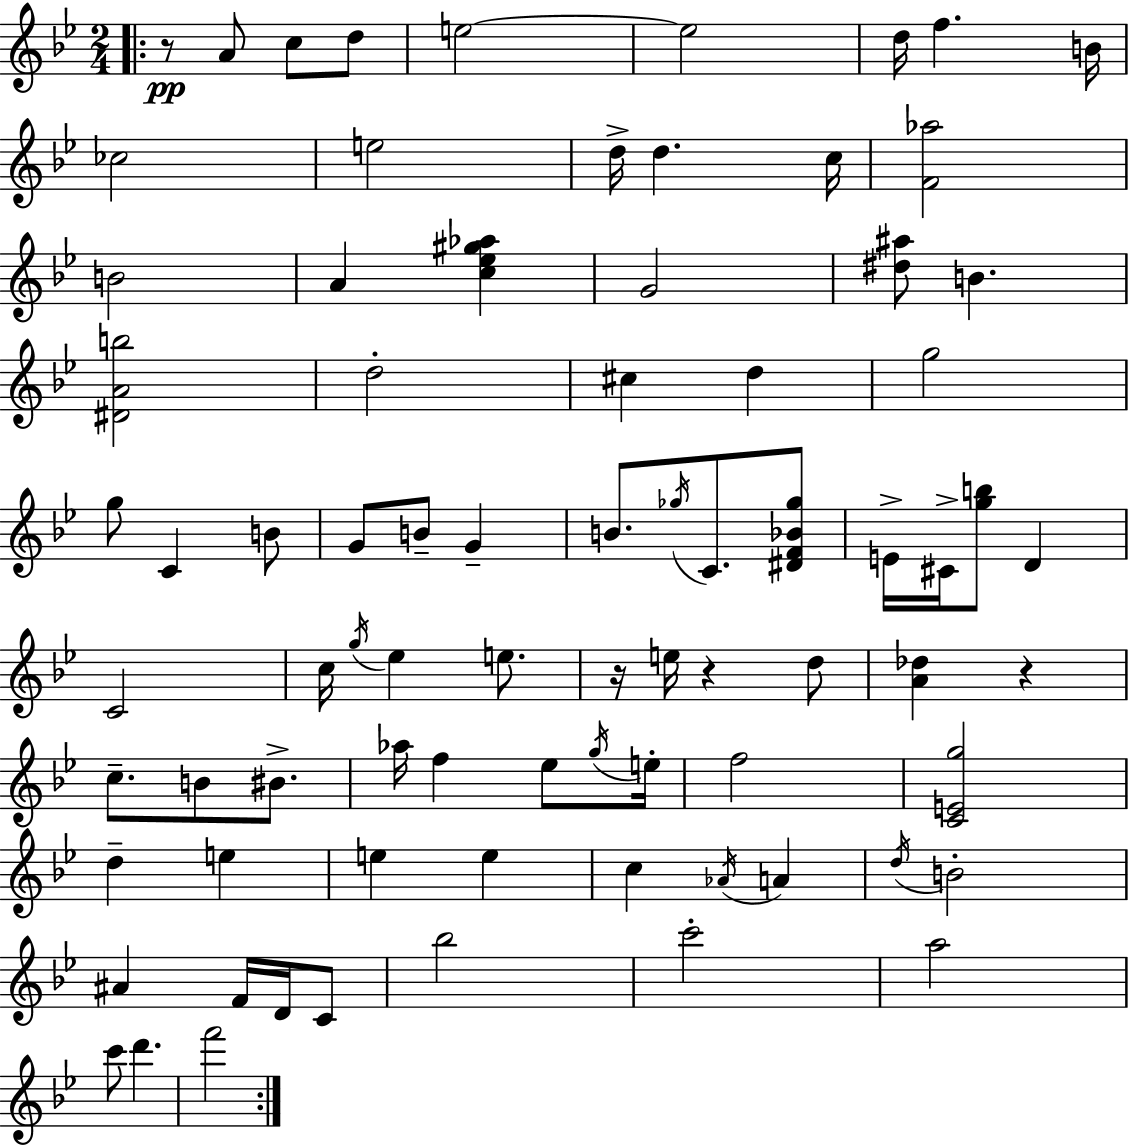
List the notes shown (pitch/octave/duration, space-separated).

R/e A4/e C5/e D5/e E5/h E5/h D5/s F5/q. B4/s Cb5/h E5/h D5/s D5/q. C5/s [F4,Ab5]/h B4/h A4/q [C5,Eb5,G#5,Ab5]/q G4/h [D#5,A#5]/e B4/q. [D#4,A4,B5]/h D5/h C#5/q D5/q G5/h G5/e C4/q B4/e G4/e B4/e G4/q B4/e. {Gb5/s} C4/e. [D#4,F4,Bb4,Gb5]/e E4/s C#4/s [G5,B5]/e D4/q C4/h C5/s {G5/s} Eb5/q E5/e. R/s E5/s R/q D5/e [A4,Db5]/q R/q C5/e. B4/e B#4/e. Ab5/s F5/q Eb5/e {G5/s} E5/s F5/h [C4,E4,G5]/h D5/q E5/q E5/q E5/q C5/q {Ab4/s} A4/q {D5/s} B4/h A#4/q F4/s D4/s C4/e Bb5/h C6/h A5/h C6/e D6/q. F6/h